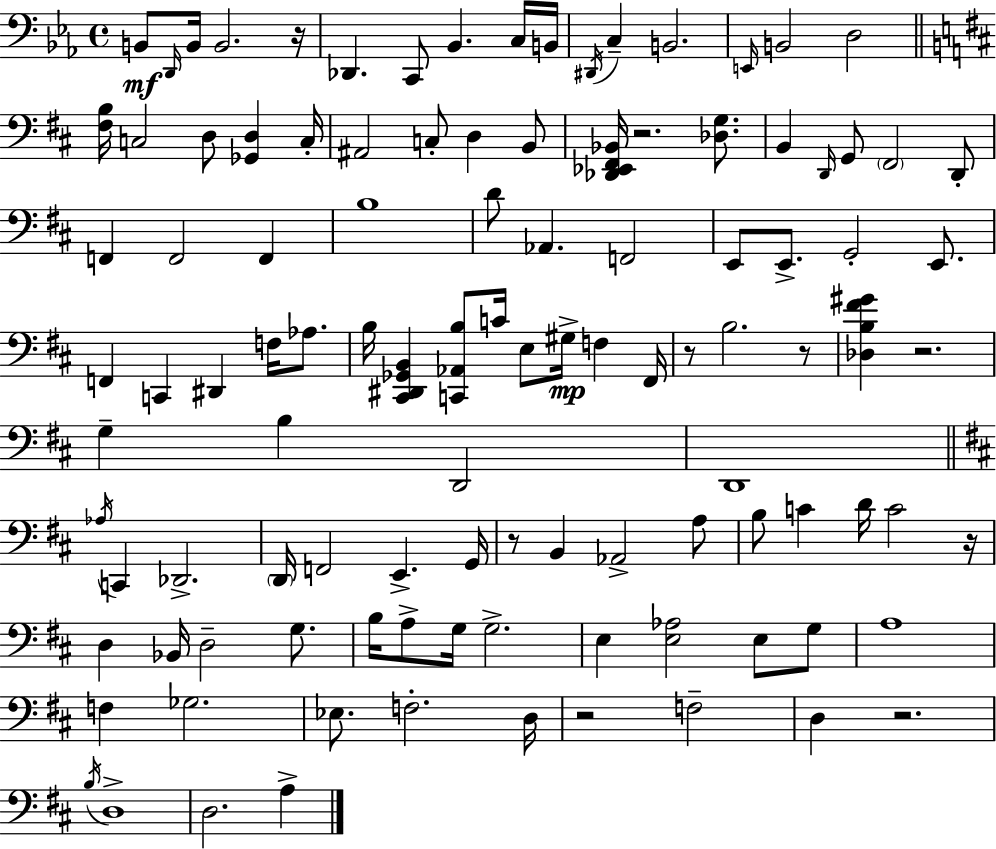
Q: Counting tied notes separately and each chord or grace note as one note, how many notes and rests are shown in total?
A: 108